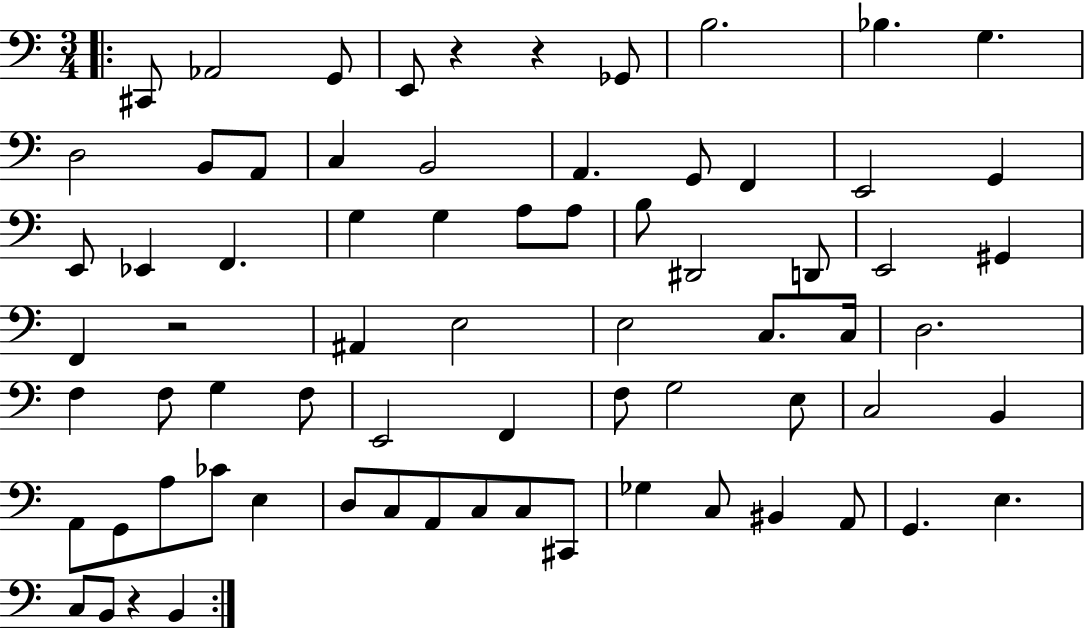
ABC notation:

X:1
T:
M:3/4
L:1/8
K:C clef=bass
|: ^C,, _A,,4 G,, | E,, z2 z2 _G,, | B,6 | _B,3 G,3 |
D,4 B,, A,, | C,2 B,,4 | A,,3 G,, F,,2 | E,,4 G,,2 |
E,, _E,,2 F,,3 | G,2 G,2 A, A, | B, ^D,,4 =D,, | E,,4 ^G,,2 |
F,,2 z4 | ^A,,2 E,4 | E,4 C,3/2 C,/2 | D,6 |
F,2 F, G,2 F, | E,,4 F,,2 | F, G,4 E, | C,4 B,,2 |
A,, G,, A, _C E,2 | D, C, A,, C, C, ^C,, | _G,2 C, ^B,,2 A,, | G,,3 E,3 |
C, B,, z2 B,,2 :|